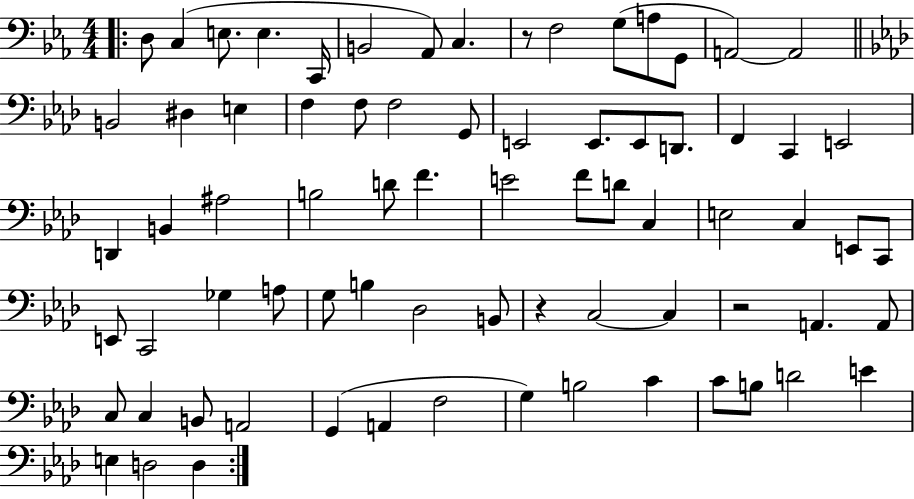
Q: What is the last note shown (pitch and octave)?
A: D3